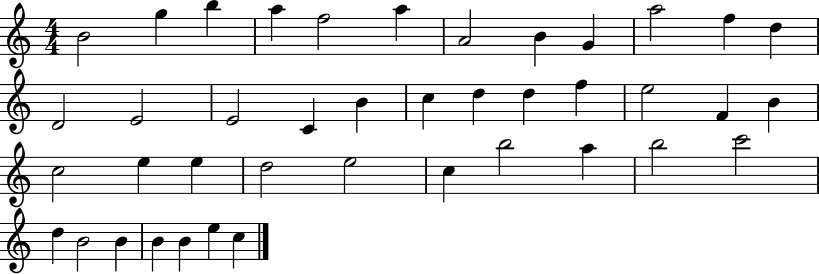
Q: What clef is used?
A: treble